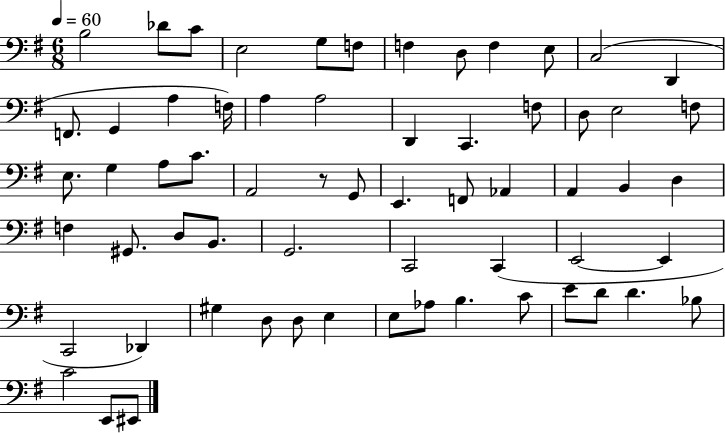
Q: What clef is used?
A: bass